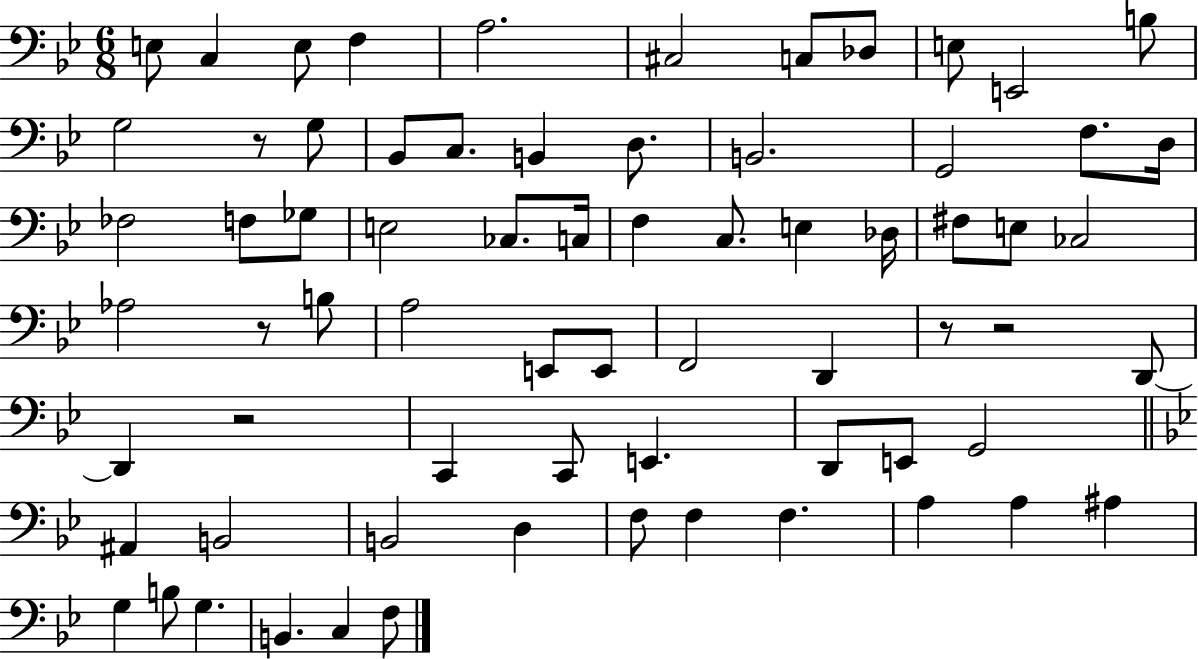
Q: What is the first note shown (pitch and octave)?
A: E3